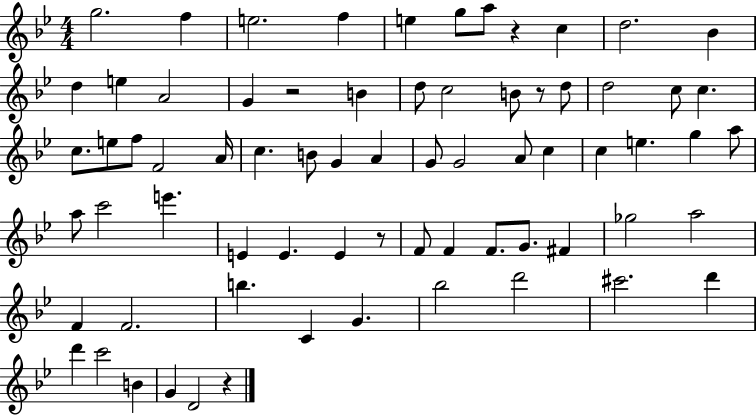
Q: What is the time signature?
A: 4/4